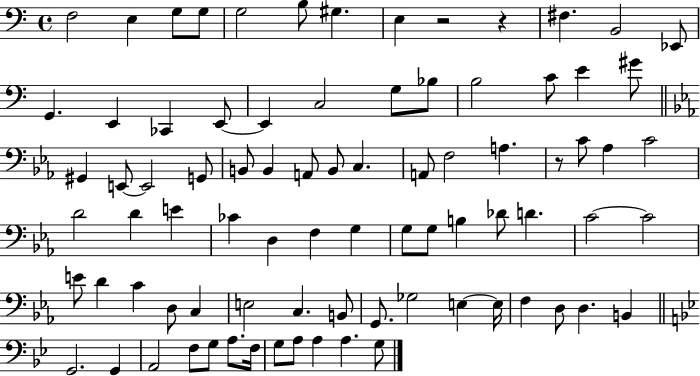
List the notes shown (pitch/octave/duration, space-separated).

F3/h E3/q G3/e G3/e G3/h B3/e G#3/q. E3/q R/h R/q F#3/q. B2/h Eb2/e G2/q. E2/q Cb2/q E2/e E2/q C3/h G3/e Bb3/e B3/h C4/e E4/q G#4/e G#2/q E2/e E2/h G2/e B2/e B2/q A2/e B2/e C3/q. A2/e F3/h A3/q. R/e C4/e Ab3/q C4/h D4/h D4/q E4/q Cb4/q D3/q F3/q G3/q G3/e G3/e B3/q Db4/e D4/q. C4/h C4/h E4/e D4/q C4/q D3/e C3/q E3/h C3/q. B2/e G2/e. Gb3/h E3/q E3/s F3/q D3/e D3/q. B2/q G2/h. G2/q A2/h F3/e G3/e A3/e. F3/s G3/e A3/e A3/q A3/q. G3/e